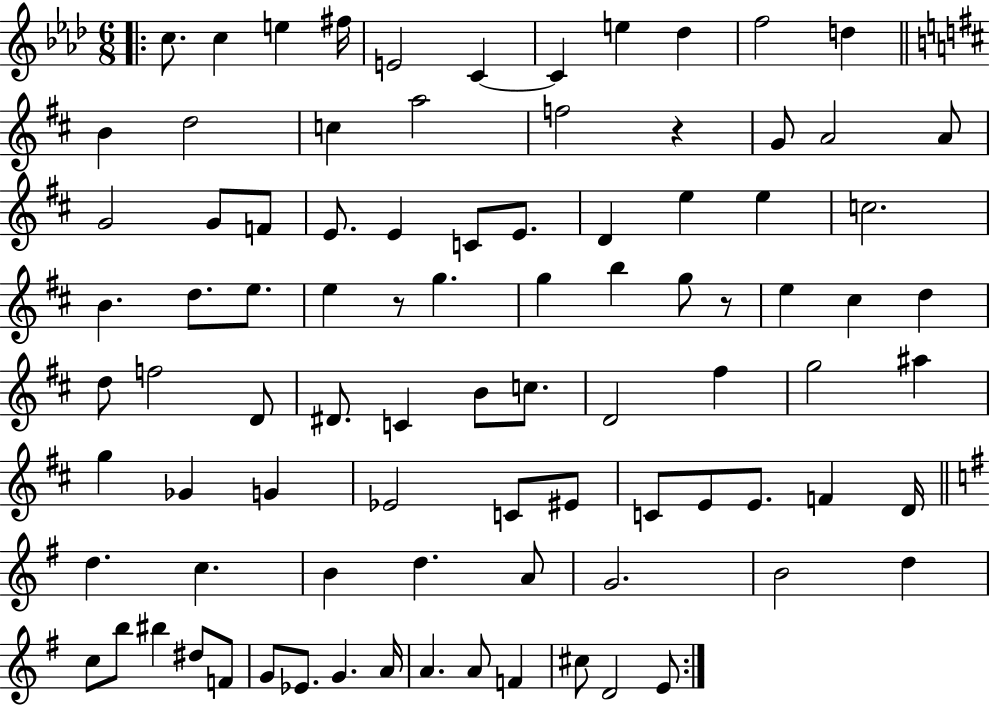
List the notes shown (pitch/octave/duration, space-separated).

C5/e. C5/q E5/q F#5/s E4/h C4/q C4/q E5/q Db5/q F5/h D5/q B4/q D5/h C5/q A5/h F5/h R/q G4/e A4/h A4/e G4/h G4/e F4/e E4/e. E4/q C4/e E4/e. D4/q E5/q E5/q C5/h. B4/q. D5/e. E5/e. E5/q R/e G5/q. G5/q B5/q G5/e R/e E5/q C#5/q D5/q D5/e F5/h D4/e D#4/e. C4/q B4/e C5/e. D4/h F#5/q G5/h A#5/q G5/q Gb4/q G4/q Eb4/h C4/e E#4/e C4/e E4/e E4/e. F4/q D4/s D5/q. C5/q. B4/q D5/q. A4/e G4/h. B4/h D5/q C5/e B5/e B#5/q D#5/e F4/e G4/e Eb4/e. G4/q. A4/s A4/q. A4/e F4/q C#5/e D4/h E4/e